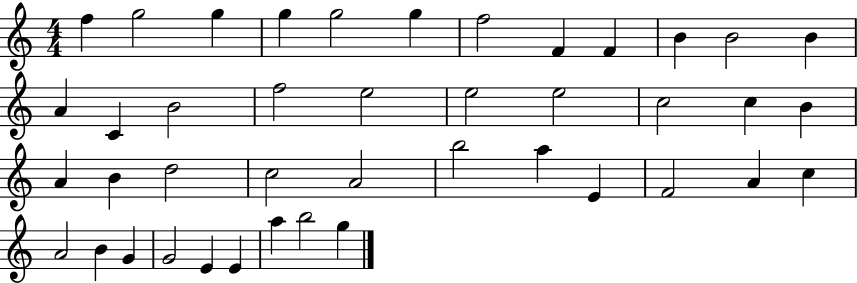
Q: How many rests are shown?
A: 0